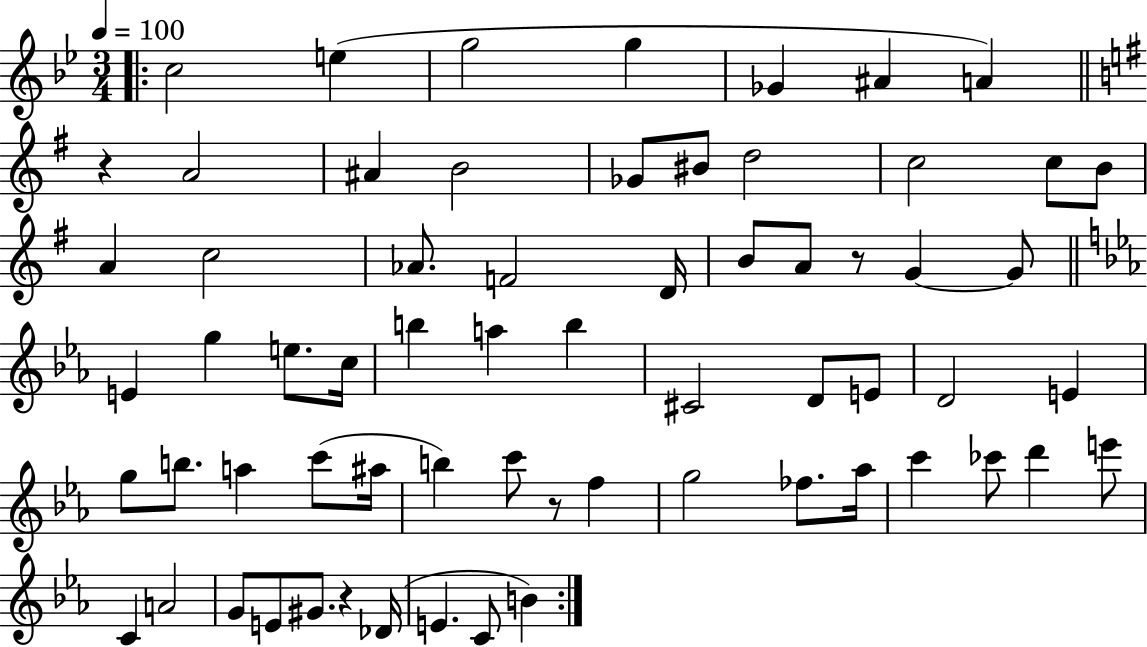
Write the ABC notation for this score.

X:1
T:
M:3/4
L:1/8
Q:1/4=100
K:Bb
|: c4 (=e2 | g4 g2 | _G2 ^A2 =A2) ||
K:Em
z2 A4 | ^A2 B4 | _G ^B d4 | c4 c B |
A2 c4 | _A3/2 =F4 D/2 | B A z G2- G ||
K:Cm
=E2 g2 =e3/2 c/2 | =b2 =a2 =b2 | ^C4 D =E | D4 =E2 |
g =b3/2 =a2 (c' ^a/2 | =b2) c' z f2 | g4 _f3/2 a/2 | c'2 _c' d'2 =e' |
C2 =A4 | G =E ^G3/2 z2 (_D/2 | =E3 C =B2) :|